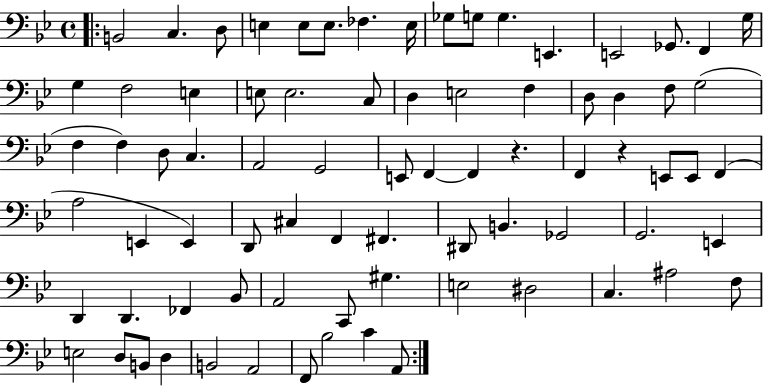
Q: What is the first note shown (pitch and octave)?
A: B2